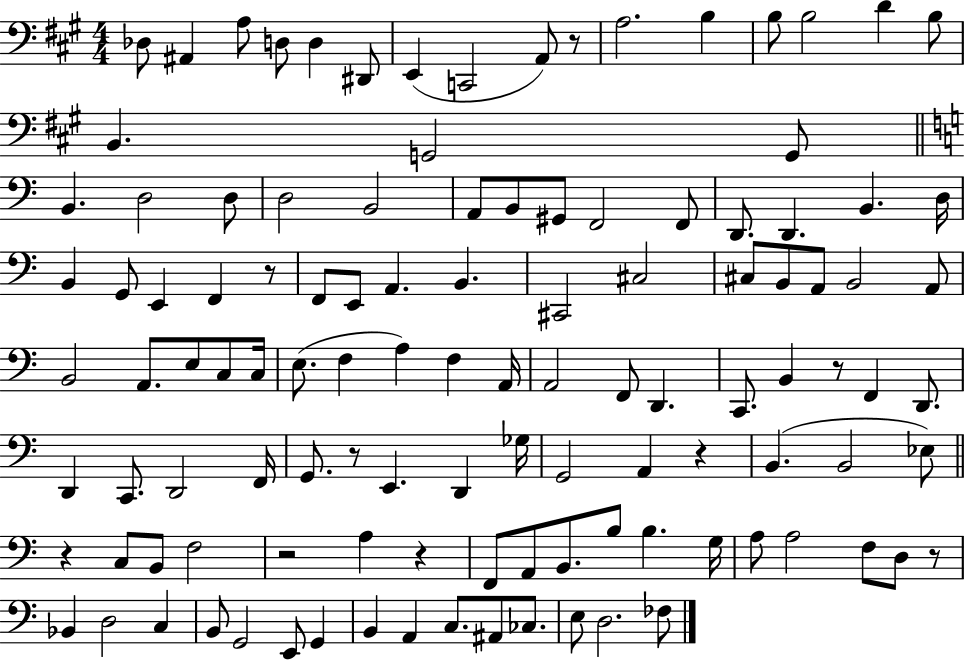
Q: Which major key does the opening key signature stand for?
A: A major